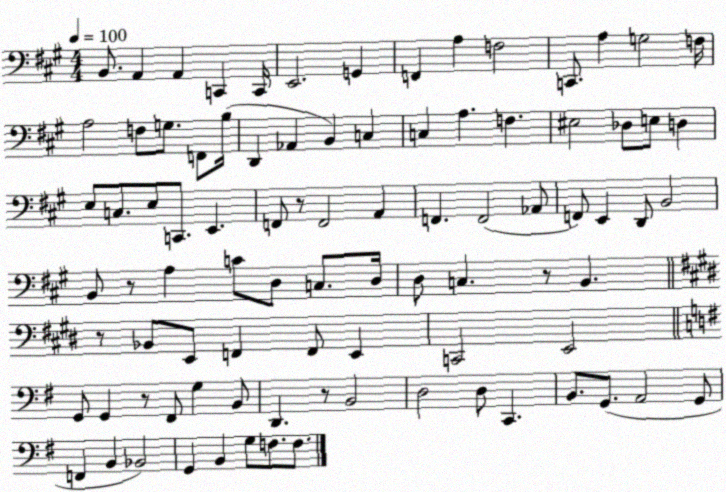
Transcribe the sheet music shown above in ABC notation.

X:1
T:
M:4/4
L:1/8
Q:1/4=100
K:A clef=bass
B,,3/2 A,,2 A,,2 =C,,2 =C,,/2 | E,,6 =G,,2 | =F,,2 A,2 =F,4 | =C,,3/2 A,2 =G,4 =F,/2 |
A,4 =F, =G,3/2 =F,, (B,/2 | D,,2 _A,,2 B,,2) =C,2 | =C,2 A,3 =F,3 | ^E,4 _D, =E, =D,2 |
E, =C,3/2 E, =C,,3/2 E,,3 | =F,, z =F,,4 A,,2 | =F,,3 (=F,,4 _A,, | =F,,) E,,2 D,, B,,4 |
B,, z A,2 =C D, =C,3/2 D,/2 | D, =C,3 z B,,3 ||
K:E clef=bass
z _B,, E,, =F,,2 =F,, E,,2 | =C,,4 E,,4 ||
K:G clef=bass
G,, G,,2 z F,, G,2 B,, | D,,3 z B,,4 | D,4 D, C,,3 | B,,3/2 (G,,3/2 A,,4 G,, |
=F,,2 B,,2 _B,,4) | G,,2 B,,2 G, =F,3/2 =F,3/2 |]